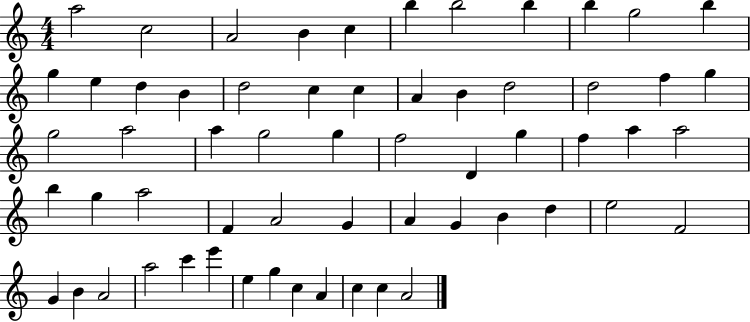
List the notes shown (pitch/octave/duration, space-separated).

A5/h C5/h A4/h B4/q C5/q B5/q B5/h B5/q B5/q G5/h B5/q G5/q E5/q D5/q B4/q D5/h C5/q C5/q A4/q B4/q D5/h D5/h F5/q G5/q G5/h A5/h A5/q G5/h G5/q F5/h D4/q G5/q F5/q A5/q A5/h B5/q G5/q A5/h F4/q A4/h G4/q A4/q G4/q B4/q D5/q E5/h F4/h G4/q B4/q A4/h A5/h C6/q E6/q E5/q G5/q C5/q A4/q C5/q C5/q A4/h